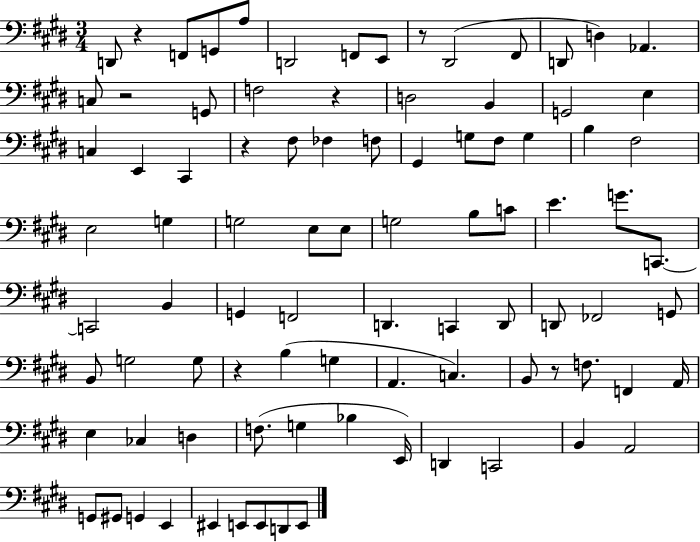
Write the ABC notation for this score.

X:1
T:
M:3/4
L:1/8
K:E clef=bass
=D,, z2 =F,, =G,, A, | =D,,4 =F,, E,, | z (D,,4 F,, | =D,, =D,2) _A,,3 |
=C, z4 =G,, | =F,4 z2 | =D,4 B,,2 | =G,,4 E,2 |
=C,2 E,,2 ^C,,2 | z2 F, _F,2 =F, | G,,2 =G, F, =G,2 | B,2 F,4 |
E,4 =G,2 | =G,4 E, E, | =G,4 B, =C | E3 =G3/2 =C,,3/2- |
=C,,4 B,,2 | =G,,2 =F,,4 | =D,,3 =C,,2 =D,, | =D,, _F,,4 =G,, |
B,, =G,4 =G, | z2 (B,2 =G,2 | A,,3 =C,3) | B,, z =F,3/2 =F,,2 A,,/2 |
E,2 _C,2 =D,2 | (=F,3/2 =G,2 _B,2 E,,/2) | =D,,2 =C,,4 | B,,2 A,,4 |
=G,, ^G,, =G,,2 E,,2 | ^E,,2 =E,, =E,, =D,, =E,, |]